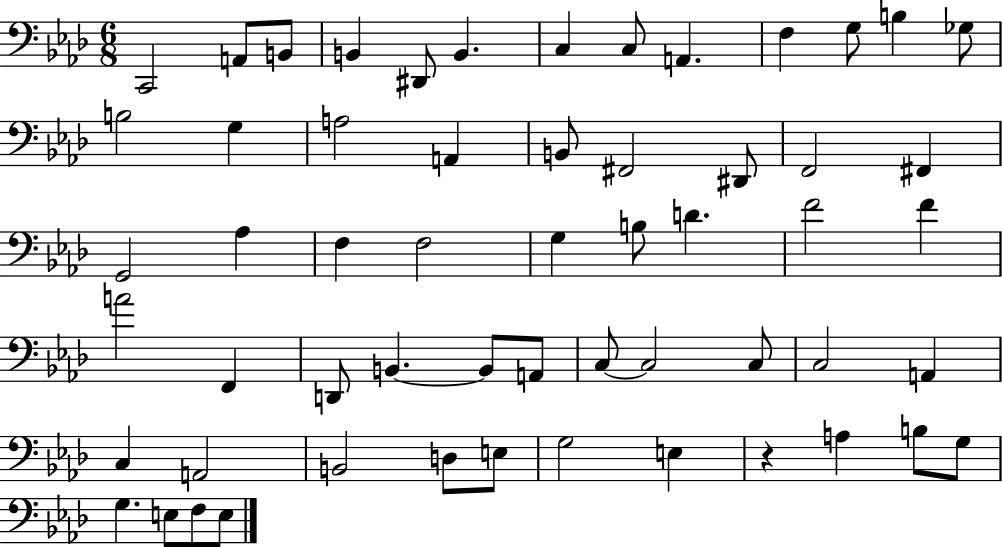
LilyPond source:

{
  \clef bass
  \numericTimeSignature
  \time 6/8
  \key aes \major
  c,2 a,8 b,8 | b,4 dis,8 b,4. | c4 c8 a,4. | f4 g8 b4 ges8 | \break b2 g4 | a2 a,4 | b,8 fis,2 dis,8 | f,2 fis,4 | \break g,2 aes4 | f4 f2 | g4 b8 d'4. | f'2 f'4 | \break a'2 f,4 | d,8 b,4.~ b,8 a,8 | c8~ c2 c8 | c2 a,4 | \break c4 a,2 | b,2 d8 e8 | g2 e4 | r4 a4 b8 g8 | \break g4. e8 f8 e8 | \bar "|."
}